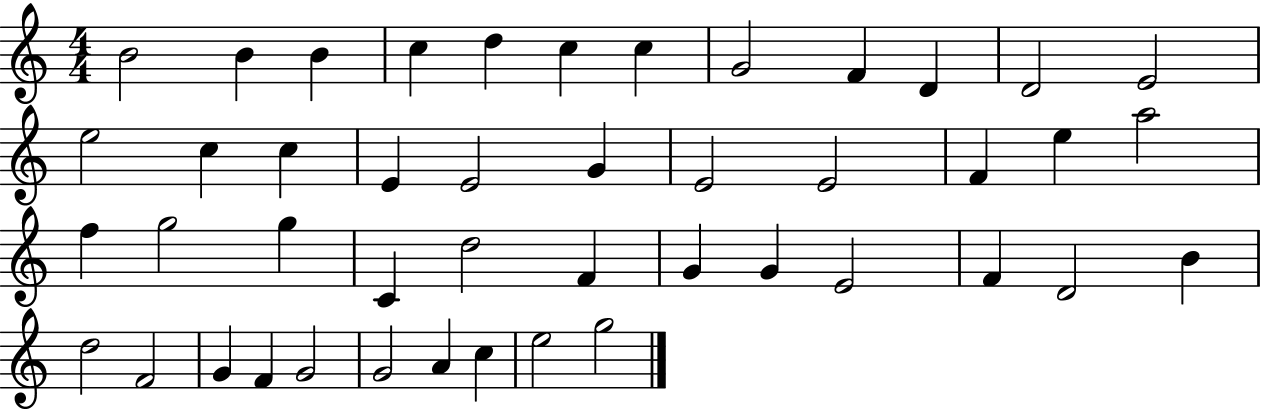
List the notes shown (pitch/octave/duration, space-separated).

B4/h B4/q B4/q C5/q D5/q C5/q C5/q G4/h F4/q D4/q D4/h E4/h E5/h C5/q C5/q E4/q E4/h G4/q E4/h E4/h F4/q E5/q A5/h F5/q G5/h G5/q C4/q D5/h F4/q G4/q G4/q E4/h F4/q D4/h B4/q D5/h F4/h G4/q F4/q G4/h G4/h A4/q C5/q E5/h G5/h